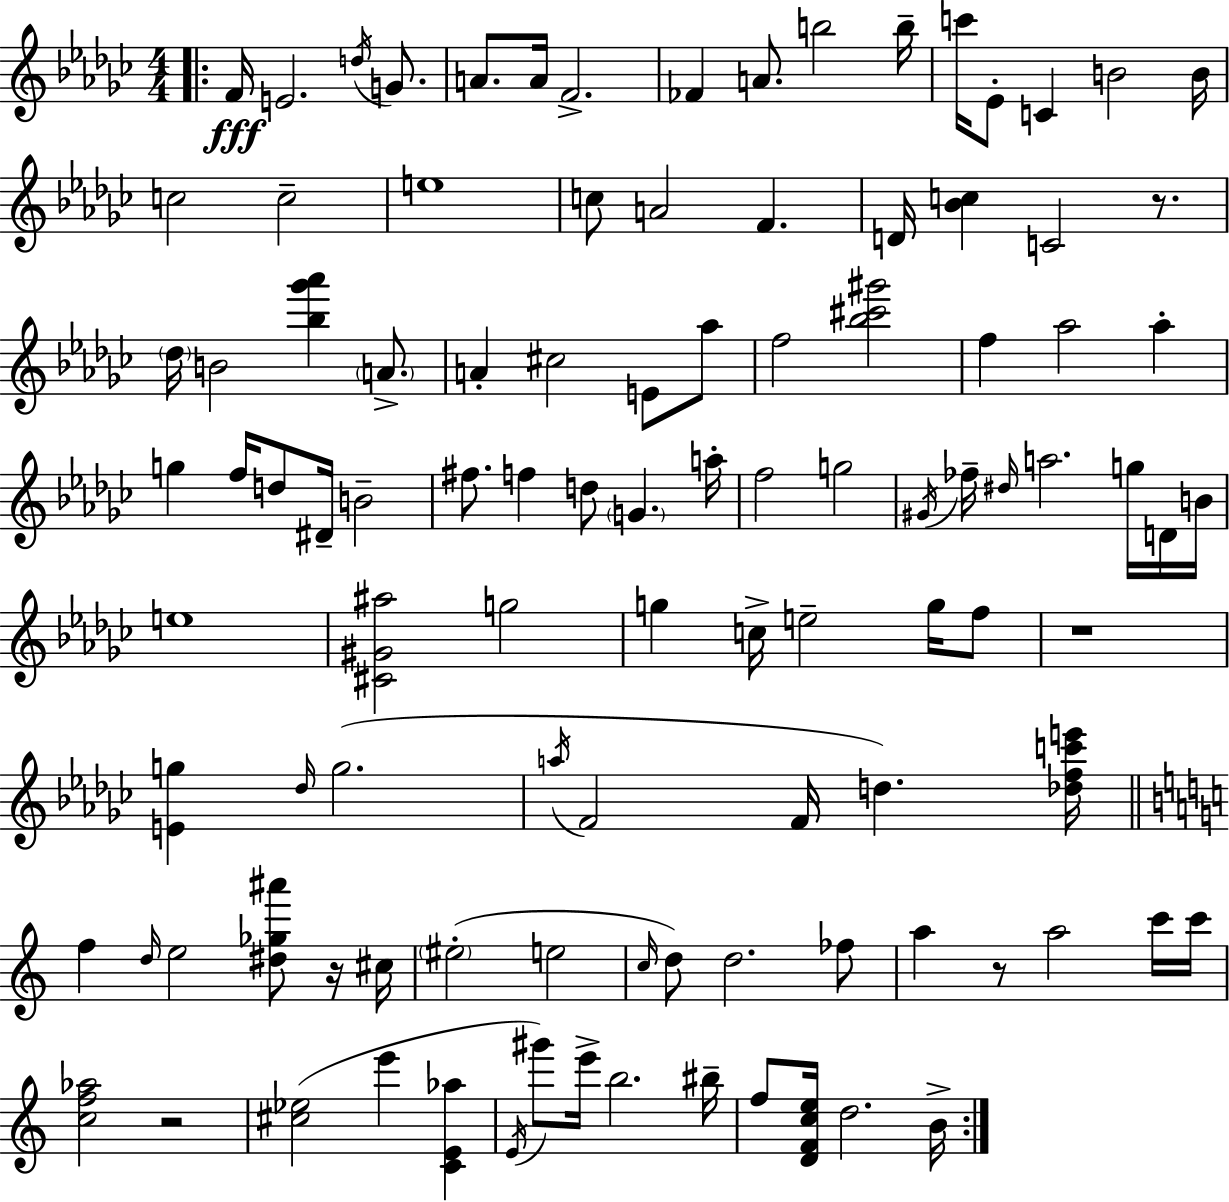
X:1
T:
M:4/4
L:1/8
K:Ebm
|: !fff!F/2 =E6 {/=d/2} =G3/2 | =A3/2 =A/2 !accent!F6 | _F2 =A3/2 =b4 !tenuto!=b/2 | =c'/2 .E =C2 =B4 =B/2 |
=c4 !tenuto!=c4 | =e8 | =c =A4 F3 | =D/2 [B=c]2 =C4 z3/2 |
d/2 =B4 [_bg'a']2 !accent!=A3/2 | .=A2 ^c4 =E _a | f4 [b^c'^g']4 | f2 a4 .a2 |
=g2 f/2 =d !tenuto!^D/2 !tenuto!=B4 | ^f3/2 =f2 =d =G3 .=a/2 | f4 =g4 | {/^G/2} !tenuto!_f/2 {^d/2} =a6 =g/2 =D/2 =B/2 |
=e8 | [^C^G^a]4 =g4 | =g2 !accent!=c/2 !tenuto!=e4 =g/2 f | z8 |
[=E=g]2 {d/2} (=g6 | {/=a/2} F4 F/2 =d3) [_df=c'=e']/2 ||
K:Am
f2 {d/2} e4 [^d_g^a'] z/2 ^c/2 | (.^e4 =e4 | {c/2} d) d6 _f | a2 z a4 c'/2 c'/2 |
[cf_a]4 z4 | ([^c_e]4 =e'2 [=C=E_a]2 | {/E/2} ^g') !accent!e'/2 b6 !tenuto!^b/2 | f [DFce]/2 d6 !accent!B/2 :|